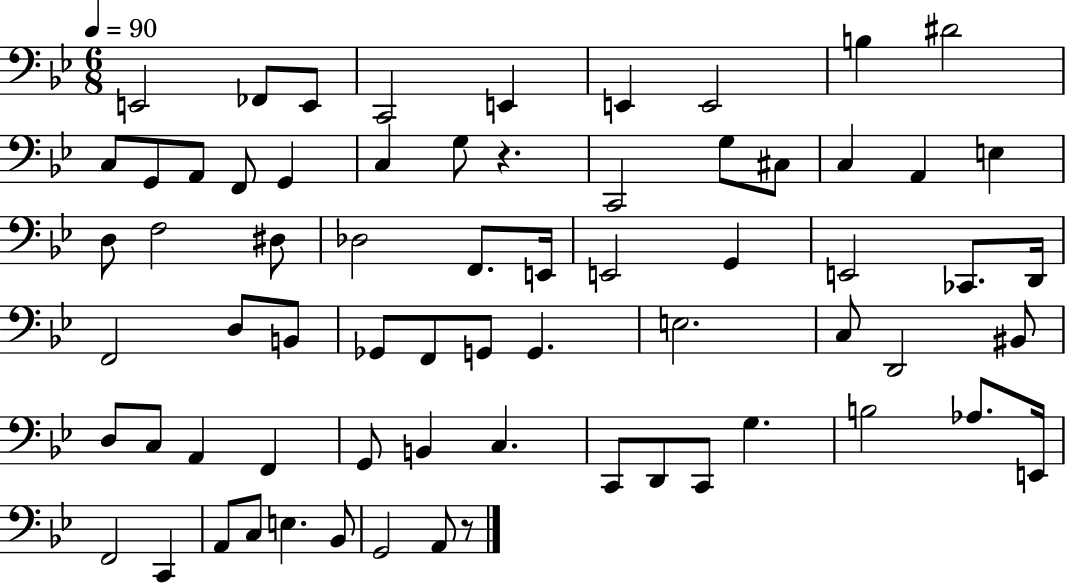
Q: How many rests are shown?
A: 2